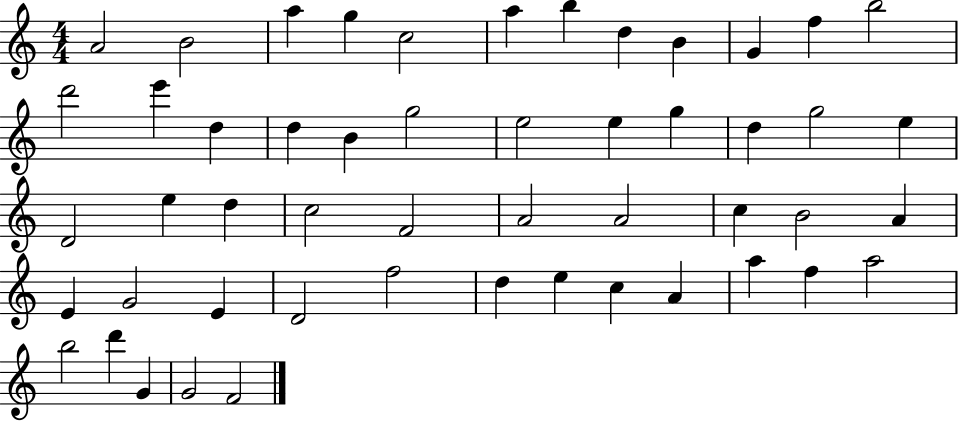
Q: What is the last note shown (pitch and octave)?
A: F4